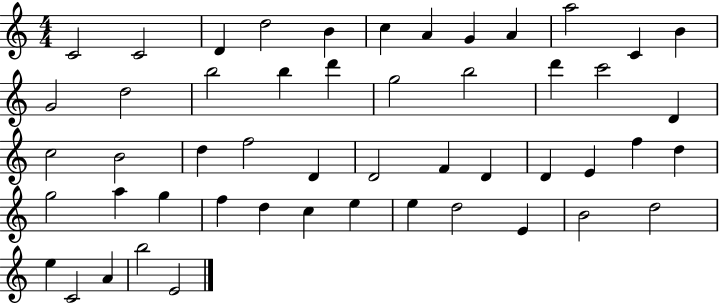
X:1
T:
M:4/4
L:1/8
K:C
C4 C4 | D2 d4 B2 | c2 A2 G2 A2 | a4 C2 B2 |
G4 d4 | b4 b2 d'2 | g4 b4 | d'2 c'4 D2 |
c4 B4 | d2 f4 D2 | D4 F2 D2 | D2 E2 f2 d2 |
g4 a2 g2 | f2 d2 c2 e2 | e2 d4 E2 | B4 d4 |
e2 C4 A2 | b4 E4 |]